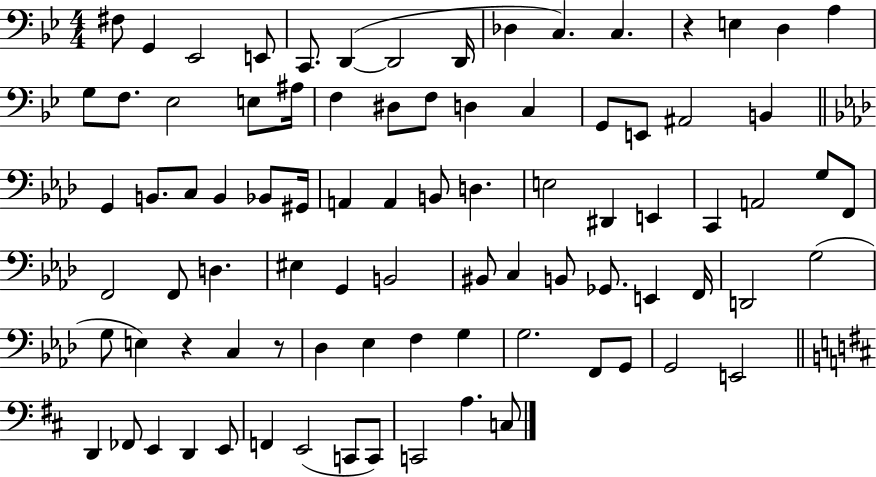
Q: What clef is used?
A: bass